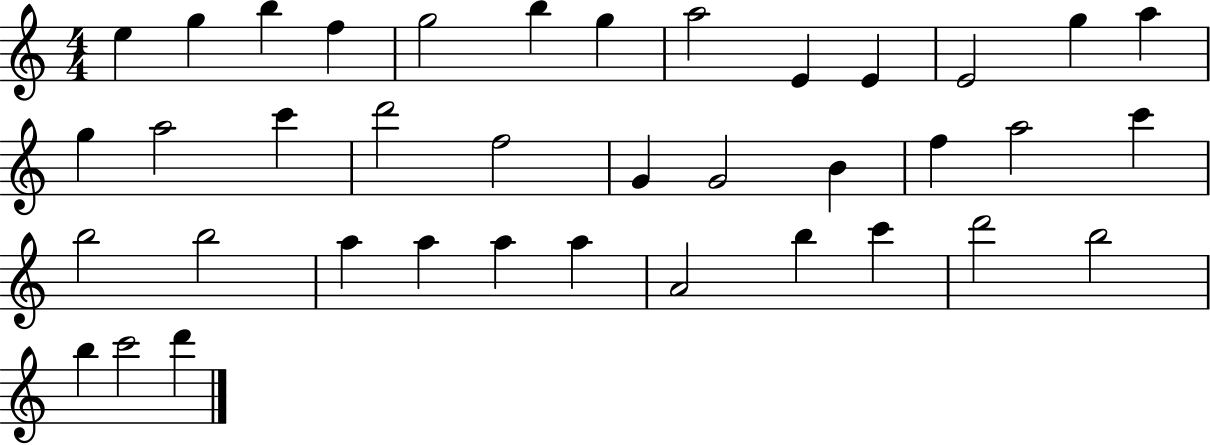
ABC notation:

X:1
T:
M:4/4
L:1/8
K:C
e2 g2 b2 f2 | g4 b2 g2 | a4 E2 E2 | E4 g2 a2 |
g2 a4 c'2 | d'4 f4 | G2 G4 B2 | f2 a4 c'2 |
b4 b4 | a2 a2 a2 a2 | A4 b2 c'2 | d'4 b4 |
b2 c'4 d'2 |]